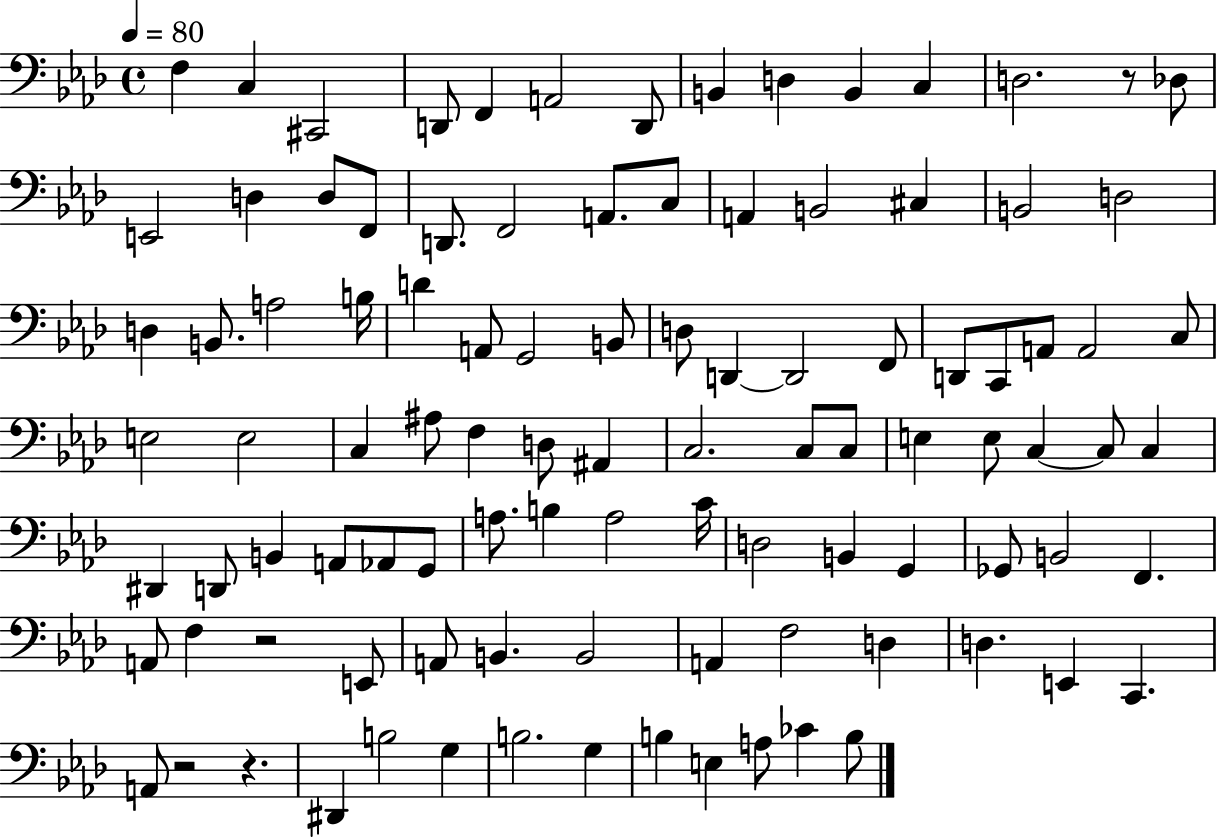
{
  \clef bass
  \time 4/4
  \defaultTimeSignature
  \key aes \major
  \tempo 4 = 80
  f4 c4 cis,2 | d,8 f,4 a,2 d,8 | b,4 d4 b,4 c4 | d2. r8 des8 | \break e,2 d4 d8 f,8 | d,8. f,2 a,8. c8 | a,4 b,2 cis4 | b,2 d2 | \break d4 b,8. a2 b16 | d'4 a,8 g,2 b,8 | d8 d,4~ d,2 f,8 | d,8 c,8 a,8 a,2 c8 | \break e2 e2 | c4 ais8 f4 d8 ais,4 | c2. c8 c8 | e4 e8 c4~ c8 c4 | \break dis,4 d,8 b,4 a,8 aes,8 g,8 | a8. b4 a2 c'16 | d2 b,4 g,4 | ges,8 b,2 f,4. | \break a,8 f4 r2 e,8 | a,8 b,4. b,2 | a,4 f2 d4 | d4. e,4 c,4. | \break a,8 r2 r4. | dis,4 b2 g4 | b2. g4 | b4 e4 a8 ces'4 b8 | \break \bar "|."
}